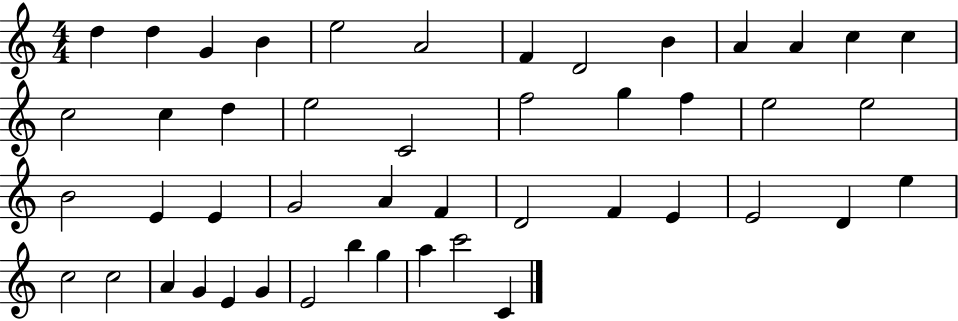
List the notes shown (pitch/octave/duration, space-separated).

D5/q D5/q G4/q B4/q E5/h A4/h F4/q D4/h B4/q A4/q A4/q C5/q C5/q C5/h C5/q D5/q E5/h C4/h F5/h G5/q F5/q E5/h E5/h B4/h E4/q E4/q G4/h A4/q F4/q D4/h F4/q E4/q E4/h D4/q E5/q C5/h C5/h A4/q G4/q E4/q G4/q E4/h B5/q G5/q A5/q C6/h C4/q